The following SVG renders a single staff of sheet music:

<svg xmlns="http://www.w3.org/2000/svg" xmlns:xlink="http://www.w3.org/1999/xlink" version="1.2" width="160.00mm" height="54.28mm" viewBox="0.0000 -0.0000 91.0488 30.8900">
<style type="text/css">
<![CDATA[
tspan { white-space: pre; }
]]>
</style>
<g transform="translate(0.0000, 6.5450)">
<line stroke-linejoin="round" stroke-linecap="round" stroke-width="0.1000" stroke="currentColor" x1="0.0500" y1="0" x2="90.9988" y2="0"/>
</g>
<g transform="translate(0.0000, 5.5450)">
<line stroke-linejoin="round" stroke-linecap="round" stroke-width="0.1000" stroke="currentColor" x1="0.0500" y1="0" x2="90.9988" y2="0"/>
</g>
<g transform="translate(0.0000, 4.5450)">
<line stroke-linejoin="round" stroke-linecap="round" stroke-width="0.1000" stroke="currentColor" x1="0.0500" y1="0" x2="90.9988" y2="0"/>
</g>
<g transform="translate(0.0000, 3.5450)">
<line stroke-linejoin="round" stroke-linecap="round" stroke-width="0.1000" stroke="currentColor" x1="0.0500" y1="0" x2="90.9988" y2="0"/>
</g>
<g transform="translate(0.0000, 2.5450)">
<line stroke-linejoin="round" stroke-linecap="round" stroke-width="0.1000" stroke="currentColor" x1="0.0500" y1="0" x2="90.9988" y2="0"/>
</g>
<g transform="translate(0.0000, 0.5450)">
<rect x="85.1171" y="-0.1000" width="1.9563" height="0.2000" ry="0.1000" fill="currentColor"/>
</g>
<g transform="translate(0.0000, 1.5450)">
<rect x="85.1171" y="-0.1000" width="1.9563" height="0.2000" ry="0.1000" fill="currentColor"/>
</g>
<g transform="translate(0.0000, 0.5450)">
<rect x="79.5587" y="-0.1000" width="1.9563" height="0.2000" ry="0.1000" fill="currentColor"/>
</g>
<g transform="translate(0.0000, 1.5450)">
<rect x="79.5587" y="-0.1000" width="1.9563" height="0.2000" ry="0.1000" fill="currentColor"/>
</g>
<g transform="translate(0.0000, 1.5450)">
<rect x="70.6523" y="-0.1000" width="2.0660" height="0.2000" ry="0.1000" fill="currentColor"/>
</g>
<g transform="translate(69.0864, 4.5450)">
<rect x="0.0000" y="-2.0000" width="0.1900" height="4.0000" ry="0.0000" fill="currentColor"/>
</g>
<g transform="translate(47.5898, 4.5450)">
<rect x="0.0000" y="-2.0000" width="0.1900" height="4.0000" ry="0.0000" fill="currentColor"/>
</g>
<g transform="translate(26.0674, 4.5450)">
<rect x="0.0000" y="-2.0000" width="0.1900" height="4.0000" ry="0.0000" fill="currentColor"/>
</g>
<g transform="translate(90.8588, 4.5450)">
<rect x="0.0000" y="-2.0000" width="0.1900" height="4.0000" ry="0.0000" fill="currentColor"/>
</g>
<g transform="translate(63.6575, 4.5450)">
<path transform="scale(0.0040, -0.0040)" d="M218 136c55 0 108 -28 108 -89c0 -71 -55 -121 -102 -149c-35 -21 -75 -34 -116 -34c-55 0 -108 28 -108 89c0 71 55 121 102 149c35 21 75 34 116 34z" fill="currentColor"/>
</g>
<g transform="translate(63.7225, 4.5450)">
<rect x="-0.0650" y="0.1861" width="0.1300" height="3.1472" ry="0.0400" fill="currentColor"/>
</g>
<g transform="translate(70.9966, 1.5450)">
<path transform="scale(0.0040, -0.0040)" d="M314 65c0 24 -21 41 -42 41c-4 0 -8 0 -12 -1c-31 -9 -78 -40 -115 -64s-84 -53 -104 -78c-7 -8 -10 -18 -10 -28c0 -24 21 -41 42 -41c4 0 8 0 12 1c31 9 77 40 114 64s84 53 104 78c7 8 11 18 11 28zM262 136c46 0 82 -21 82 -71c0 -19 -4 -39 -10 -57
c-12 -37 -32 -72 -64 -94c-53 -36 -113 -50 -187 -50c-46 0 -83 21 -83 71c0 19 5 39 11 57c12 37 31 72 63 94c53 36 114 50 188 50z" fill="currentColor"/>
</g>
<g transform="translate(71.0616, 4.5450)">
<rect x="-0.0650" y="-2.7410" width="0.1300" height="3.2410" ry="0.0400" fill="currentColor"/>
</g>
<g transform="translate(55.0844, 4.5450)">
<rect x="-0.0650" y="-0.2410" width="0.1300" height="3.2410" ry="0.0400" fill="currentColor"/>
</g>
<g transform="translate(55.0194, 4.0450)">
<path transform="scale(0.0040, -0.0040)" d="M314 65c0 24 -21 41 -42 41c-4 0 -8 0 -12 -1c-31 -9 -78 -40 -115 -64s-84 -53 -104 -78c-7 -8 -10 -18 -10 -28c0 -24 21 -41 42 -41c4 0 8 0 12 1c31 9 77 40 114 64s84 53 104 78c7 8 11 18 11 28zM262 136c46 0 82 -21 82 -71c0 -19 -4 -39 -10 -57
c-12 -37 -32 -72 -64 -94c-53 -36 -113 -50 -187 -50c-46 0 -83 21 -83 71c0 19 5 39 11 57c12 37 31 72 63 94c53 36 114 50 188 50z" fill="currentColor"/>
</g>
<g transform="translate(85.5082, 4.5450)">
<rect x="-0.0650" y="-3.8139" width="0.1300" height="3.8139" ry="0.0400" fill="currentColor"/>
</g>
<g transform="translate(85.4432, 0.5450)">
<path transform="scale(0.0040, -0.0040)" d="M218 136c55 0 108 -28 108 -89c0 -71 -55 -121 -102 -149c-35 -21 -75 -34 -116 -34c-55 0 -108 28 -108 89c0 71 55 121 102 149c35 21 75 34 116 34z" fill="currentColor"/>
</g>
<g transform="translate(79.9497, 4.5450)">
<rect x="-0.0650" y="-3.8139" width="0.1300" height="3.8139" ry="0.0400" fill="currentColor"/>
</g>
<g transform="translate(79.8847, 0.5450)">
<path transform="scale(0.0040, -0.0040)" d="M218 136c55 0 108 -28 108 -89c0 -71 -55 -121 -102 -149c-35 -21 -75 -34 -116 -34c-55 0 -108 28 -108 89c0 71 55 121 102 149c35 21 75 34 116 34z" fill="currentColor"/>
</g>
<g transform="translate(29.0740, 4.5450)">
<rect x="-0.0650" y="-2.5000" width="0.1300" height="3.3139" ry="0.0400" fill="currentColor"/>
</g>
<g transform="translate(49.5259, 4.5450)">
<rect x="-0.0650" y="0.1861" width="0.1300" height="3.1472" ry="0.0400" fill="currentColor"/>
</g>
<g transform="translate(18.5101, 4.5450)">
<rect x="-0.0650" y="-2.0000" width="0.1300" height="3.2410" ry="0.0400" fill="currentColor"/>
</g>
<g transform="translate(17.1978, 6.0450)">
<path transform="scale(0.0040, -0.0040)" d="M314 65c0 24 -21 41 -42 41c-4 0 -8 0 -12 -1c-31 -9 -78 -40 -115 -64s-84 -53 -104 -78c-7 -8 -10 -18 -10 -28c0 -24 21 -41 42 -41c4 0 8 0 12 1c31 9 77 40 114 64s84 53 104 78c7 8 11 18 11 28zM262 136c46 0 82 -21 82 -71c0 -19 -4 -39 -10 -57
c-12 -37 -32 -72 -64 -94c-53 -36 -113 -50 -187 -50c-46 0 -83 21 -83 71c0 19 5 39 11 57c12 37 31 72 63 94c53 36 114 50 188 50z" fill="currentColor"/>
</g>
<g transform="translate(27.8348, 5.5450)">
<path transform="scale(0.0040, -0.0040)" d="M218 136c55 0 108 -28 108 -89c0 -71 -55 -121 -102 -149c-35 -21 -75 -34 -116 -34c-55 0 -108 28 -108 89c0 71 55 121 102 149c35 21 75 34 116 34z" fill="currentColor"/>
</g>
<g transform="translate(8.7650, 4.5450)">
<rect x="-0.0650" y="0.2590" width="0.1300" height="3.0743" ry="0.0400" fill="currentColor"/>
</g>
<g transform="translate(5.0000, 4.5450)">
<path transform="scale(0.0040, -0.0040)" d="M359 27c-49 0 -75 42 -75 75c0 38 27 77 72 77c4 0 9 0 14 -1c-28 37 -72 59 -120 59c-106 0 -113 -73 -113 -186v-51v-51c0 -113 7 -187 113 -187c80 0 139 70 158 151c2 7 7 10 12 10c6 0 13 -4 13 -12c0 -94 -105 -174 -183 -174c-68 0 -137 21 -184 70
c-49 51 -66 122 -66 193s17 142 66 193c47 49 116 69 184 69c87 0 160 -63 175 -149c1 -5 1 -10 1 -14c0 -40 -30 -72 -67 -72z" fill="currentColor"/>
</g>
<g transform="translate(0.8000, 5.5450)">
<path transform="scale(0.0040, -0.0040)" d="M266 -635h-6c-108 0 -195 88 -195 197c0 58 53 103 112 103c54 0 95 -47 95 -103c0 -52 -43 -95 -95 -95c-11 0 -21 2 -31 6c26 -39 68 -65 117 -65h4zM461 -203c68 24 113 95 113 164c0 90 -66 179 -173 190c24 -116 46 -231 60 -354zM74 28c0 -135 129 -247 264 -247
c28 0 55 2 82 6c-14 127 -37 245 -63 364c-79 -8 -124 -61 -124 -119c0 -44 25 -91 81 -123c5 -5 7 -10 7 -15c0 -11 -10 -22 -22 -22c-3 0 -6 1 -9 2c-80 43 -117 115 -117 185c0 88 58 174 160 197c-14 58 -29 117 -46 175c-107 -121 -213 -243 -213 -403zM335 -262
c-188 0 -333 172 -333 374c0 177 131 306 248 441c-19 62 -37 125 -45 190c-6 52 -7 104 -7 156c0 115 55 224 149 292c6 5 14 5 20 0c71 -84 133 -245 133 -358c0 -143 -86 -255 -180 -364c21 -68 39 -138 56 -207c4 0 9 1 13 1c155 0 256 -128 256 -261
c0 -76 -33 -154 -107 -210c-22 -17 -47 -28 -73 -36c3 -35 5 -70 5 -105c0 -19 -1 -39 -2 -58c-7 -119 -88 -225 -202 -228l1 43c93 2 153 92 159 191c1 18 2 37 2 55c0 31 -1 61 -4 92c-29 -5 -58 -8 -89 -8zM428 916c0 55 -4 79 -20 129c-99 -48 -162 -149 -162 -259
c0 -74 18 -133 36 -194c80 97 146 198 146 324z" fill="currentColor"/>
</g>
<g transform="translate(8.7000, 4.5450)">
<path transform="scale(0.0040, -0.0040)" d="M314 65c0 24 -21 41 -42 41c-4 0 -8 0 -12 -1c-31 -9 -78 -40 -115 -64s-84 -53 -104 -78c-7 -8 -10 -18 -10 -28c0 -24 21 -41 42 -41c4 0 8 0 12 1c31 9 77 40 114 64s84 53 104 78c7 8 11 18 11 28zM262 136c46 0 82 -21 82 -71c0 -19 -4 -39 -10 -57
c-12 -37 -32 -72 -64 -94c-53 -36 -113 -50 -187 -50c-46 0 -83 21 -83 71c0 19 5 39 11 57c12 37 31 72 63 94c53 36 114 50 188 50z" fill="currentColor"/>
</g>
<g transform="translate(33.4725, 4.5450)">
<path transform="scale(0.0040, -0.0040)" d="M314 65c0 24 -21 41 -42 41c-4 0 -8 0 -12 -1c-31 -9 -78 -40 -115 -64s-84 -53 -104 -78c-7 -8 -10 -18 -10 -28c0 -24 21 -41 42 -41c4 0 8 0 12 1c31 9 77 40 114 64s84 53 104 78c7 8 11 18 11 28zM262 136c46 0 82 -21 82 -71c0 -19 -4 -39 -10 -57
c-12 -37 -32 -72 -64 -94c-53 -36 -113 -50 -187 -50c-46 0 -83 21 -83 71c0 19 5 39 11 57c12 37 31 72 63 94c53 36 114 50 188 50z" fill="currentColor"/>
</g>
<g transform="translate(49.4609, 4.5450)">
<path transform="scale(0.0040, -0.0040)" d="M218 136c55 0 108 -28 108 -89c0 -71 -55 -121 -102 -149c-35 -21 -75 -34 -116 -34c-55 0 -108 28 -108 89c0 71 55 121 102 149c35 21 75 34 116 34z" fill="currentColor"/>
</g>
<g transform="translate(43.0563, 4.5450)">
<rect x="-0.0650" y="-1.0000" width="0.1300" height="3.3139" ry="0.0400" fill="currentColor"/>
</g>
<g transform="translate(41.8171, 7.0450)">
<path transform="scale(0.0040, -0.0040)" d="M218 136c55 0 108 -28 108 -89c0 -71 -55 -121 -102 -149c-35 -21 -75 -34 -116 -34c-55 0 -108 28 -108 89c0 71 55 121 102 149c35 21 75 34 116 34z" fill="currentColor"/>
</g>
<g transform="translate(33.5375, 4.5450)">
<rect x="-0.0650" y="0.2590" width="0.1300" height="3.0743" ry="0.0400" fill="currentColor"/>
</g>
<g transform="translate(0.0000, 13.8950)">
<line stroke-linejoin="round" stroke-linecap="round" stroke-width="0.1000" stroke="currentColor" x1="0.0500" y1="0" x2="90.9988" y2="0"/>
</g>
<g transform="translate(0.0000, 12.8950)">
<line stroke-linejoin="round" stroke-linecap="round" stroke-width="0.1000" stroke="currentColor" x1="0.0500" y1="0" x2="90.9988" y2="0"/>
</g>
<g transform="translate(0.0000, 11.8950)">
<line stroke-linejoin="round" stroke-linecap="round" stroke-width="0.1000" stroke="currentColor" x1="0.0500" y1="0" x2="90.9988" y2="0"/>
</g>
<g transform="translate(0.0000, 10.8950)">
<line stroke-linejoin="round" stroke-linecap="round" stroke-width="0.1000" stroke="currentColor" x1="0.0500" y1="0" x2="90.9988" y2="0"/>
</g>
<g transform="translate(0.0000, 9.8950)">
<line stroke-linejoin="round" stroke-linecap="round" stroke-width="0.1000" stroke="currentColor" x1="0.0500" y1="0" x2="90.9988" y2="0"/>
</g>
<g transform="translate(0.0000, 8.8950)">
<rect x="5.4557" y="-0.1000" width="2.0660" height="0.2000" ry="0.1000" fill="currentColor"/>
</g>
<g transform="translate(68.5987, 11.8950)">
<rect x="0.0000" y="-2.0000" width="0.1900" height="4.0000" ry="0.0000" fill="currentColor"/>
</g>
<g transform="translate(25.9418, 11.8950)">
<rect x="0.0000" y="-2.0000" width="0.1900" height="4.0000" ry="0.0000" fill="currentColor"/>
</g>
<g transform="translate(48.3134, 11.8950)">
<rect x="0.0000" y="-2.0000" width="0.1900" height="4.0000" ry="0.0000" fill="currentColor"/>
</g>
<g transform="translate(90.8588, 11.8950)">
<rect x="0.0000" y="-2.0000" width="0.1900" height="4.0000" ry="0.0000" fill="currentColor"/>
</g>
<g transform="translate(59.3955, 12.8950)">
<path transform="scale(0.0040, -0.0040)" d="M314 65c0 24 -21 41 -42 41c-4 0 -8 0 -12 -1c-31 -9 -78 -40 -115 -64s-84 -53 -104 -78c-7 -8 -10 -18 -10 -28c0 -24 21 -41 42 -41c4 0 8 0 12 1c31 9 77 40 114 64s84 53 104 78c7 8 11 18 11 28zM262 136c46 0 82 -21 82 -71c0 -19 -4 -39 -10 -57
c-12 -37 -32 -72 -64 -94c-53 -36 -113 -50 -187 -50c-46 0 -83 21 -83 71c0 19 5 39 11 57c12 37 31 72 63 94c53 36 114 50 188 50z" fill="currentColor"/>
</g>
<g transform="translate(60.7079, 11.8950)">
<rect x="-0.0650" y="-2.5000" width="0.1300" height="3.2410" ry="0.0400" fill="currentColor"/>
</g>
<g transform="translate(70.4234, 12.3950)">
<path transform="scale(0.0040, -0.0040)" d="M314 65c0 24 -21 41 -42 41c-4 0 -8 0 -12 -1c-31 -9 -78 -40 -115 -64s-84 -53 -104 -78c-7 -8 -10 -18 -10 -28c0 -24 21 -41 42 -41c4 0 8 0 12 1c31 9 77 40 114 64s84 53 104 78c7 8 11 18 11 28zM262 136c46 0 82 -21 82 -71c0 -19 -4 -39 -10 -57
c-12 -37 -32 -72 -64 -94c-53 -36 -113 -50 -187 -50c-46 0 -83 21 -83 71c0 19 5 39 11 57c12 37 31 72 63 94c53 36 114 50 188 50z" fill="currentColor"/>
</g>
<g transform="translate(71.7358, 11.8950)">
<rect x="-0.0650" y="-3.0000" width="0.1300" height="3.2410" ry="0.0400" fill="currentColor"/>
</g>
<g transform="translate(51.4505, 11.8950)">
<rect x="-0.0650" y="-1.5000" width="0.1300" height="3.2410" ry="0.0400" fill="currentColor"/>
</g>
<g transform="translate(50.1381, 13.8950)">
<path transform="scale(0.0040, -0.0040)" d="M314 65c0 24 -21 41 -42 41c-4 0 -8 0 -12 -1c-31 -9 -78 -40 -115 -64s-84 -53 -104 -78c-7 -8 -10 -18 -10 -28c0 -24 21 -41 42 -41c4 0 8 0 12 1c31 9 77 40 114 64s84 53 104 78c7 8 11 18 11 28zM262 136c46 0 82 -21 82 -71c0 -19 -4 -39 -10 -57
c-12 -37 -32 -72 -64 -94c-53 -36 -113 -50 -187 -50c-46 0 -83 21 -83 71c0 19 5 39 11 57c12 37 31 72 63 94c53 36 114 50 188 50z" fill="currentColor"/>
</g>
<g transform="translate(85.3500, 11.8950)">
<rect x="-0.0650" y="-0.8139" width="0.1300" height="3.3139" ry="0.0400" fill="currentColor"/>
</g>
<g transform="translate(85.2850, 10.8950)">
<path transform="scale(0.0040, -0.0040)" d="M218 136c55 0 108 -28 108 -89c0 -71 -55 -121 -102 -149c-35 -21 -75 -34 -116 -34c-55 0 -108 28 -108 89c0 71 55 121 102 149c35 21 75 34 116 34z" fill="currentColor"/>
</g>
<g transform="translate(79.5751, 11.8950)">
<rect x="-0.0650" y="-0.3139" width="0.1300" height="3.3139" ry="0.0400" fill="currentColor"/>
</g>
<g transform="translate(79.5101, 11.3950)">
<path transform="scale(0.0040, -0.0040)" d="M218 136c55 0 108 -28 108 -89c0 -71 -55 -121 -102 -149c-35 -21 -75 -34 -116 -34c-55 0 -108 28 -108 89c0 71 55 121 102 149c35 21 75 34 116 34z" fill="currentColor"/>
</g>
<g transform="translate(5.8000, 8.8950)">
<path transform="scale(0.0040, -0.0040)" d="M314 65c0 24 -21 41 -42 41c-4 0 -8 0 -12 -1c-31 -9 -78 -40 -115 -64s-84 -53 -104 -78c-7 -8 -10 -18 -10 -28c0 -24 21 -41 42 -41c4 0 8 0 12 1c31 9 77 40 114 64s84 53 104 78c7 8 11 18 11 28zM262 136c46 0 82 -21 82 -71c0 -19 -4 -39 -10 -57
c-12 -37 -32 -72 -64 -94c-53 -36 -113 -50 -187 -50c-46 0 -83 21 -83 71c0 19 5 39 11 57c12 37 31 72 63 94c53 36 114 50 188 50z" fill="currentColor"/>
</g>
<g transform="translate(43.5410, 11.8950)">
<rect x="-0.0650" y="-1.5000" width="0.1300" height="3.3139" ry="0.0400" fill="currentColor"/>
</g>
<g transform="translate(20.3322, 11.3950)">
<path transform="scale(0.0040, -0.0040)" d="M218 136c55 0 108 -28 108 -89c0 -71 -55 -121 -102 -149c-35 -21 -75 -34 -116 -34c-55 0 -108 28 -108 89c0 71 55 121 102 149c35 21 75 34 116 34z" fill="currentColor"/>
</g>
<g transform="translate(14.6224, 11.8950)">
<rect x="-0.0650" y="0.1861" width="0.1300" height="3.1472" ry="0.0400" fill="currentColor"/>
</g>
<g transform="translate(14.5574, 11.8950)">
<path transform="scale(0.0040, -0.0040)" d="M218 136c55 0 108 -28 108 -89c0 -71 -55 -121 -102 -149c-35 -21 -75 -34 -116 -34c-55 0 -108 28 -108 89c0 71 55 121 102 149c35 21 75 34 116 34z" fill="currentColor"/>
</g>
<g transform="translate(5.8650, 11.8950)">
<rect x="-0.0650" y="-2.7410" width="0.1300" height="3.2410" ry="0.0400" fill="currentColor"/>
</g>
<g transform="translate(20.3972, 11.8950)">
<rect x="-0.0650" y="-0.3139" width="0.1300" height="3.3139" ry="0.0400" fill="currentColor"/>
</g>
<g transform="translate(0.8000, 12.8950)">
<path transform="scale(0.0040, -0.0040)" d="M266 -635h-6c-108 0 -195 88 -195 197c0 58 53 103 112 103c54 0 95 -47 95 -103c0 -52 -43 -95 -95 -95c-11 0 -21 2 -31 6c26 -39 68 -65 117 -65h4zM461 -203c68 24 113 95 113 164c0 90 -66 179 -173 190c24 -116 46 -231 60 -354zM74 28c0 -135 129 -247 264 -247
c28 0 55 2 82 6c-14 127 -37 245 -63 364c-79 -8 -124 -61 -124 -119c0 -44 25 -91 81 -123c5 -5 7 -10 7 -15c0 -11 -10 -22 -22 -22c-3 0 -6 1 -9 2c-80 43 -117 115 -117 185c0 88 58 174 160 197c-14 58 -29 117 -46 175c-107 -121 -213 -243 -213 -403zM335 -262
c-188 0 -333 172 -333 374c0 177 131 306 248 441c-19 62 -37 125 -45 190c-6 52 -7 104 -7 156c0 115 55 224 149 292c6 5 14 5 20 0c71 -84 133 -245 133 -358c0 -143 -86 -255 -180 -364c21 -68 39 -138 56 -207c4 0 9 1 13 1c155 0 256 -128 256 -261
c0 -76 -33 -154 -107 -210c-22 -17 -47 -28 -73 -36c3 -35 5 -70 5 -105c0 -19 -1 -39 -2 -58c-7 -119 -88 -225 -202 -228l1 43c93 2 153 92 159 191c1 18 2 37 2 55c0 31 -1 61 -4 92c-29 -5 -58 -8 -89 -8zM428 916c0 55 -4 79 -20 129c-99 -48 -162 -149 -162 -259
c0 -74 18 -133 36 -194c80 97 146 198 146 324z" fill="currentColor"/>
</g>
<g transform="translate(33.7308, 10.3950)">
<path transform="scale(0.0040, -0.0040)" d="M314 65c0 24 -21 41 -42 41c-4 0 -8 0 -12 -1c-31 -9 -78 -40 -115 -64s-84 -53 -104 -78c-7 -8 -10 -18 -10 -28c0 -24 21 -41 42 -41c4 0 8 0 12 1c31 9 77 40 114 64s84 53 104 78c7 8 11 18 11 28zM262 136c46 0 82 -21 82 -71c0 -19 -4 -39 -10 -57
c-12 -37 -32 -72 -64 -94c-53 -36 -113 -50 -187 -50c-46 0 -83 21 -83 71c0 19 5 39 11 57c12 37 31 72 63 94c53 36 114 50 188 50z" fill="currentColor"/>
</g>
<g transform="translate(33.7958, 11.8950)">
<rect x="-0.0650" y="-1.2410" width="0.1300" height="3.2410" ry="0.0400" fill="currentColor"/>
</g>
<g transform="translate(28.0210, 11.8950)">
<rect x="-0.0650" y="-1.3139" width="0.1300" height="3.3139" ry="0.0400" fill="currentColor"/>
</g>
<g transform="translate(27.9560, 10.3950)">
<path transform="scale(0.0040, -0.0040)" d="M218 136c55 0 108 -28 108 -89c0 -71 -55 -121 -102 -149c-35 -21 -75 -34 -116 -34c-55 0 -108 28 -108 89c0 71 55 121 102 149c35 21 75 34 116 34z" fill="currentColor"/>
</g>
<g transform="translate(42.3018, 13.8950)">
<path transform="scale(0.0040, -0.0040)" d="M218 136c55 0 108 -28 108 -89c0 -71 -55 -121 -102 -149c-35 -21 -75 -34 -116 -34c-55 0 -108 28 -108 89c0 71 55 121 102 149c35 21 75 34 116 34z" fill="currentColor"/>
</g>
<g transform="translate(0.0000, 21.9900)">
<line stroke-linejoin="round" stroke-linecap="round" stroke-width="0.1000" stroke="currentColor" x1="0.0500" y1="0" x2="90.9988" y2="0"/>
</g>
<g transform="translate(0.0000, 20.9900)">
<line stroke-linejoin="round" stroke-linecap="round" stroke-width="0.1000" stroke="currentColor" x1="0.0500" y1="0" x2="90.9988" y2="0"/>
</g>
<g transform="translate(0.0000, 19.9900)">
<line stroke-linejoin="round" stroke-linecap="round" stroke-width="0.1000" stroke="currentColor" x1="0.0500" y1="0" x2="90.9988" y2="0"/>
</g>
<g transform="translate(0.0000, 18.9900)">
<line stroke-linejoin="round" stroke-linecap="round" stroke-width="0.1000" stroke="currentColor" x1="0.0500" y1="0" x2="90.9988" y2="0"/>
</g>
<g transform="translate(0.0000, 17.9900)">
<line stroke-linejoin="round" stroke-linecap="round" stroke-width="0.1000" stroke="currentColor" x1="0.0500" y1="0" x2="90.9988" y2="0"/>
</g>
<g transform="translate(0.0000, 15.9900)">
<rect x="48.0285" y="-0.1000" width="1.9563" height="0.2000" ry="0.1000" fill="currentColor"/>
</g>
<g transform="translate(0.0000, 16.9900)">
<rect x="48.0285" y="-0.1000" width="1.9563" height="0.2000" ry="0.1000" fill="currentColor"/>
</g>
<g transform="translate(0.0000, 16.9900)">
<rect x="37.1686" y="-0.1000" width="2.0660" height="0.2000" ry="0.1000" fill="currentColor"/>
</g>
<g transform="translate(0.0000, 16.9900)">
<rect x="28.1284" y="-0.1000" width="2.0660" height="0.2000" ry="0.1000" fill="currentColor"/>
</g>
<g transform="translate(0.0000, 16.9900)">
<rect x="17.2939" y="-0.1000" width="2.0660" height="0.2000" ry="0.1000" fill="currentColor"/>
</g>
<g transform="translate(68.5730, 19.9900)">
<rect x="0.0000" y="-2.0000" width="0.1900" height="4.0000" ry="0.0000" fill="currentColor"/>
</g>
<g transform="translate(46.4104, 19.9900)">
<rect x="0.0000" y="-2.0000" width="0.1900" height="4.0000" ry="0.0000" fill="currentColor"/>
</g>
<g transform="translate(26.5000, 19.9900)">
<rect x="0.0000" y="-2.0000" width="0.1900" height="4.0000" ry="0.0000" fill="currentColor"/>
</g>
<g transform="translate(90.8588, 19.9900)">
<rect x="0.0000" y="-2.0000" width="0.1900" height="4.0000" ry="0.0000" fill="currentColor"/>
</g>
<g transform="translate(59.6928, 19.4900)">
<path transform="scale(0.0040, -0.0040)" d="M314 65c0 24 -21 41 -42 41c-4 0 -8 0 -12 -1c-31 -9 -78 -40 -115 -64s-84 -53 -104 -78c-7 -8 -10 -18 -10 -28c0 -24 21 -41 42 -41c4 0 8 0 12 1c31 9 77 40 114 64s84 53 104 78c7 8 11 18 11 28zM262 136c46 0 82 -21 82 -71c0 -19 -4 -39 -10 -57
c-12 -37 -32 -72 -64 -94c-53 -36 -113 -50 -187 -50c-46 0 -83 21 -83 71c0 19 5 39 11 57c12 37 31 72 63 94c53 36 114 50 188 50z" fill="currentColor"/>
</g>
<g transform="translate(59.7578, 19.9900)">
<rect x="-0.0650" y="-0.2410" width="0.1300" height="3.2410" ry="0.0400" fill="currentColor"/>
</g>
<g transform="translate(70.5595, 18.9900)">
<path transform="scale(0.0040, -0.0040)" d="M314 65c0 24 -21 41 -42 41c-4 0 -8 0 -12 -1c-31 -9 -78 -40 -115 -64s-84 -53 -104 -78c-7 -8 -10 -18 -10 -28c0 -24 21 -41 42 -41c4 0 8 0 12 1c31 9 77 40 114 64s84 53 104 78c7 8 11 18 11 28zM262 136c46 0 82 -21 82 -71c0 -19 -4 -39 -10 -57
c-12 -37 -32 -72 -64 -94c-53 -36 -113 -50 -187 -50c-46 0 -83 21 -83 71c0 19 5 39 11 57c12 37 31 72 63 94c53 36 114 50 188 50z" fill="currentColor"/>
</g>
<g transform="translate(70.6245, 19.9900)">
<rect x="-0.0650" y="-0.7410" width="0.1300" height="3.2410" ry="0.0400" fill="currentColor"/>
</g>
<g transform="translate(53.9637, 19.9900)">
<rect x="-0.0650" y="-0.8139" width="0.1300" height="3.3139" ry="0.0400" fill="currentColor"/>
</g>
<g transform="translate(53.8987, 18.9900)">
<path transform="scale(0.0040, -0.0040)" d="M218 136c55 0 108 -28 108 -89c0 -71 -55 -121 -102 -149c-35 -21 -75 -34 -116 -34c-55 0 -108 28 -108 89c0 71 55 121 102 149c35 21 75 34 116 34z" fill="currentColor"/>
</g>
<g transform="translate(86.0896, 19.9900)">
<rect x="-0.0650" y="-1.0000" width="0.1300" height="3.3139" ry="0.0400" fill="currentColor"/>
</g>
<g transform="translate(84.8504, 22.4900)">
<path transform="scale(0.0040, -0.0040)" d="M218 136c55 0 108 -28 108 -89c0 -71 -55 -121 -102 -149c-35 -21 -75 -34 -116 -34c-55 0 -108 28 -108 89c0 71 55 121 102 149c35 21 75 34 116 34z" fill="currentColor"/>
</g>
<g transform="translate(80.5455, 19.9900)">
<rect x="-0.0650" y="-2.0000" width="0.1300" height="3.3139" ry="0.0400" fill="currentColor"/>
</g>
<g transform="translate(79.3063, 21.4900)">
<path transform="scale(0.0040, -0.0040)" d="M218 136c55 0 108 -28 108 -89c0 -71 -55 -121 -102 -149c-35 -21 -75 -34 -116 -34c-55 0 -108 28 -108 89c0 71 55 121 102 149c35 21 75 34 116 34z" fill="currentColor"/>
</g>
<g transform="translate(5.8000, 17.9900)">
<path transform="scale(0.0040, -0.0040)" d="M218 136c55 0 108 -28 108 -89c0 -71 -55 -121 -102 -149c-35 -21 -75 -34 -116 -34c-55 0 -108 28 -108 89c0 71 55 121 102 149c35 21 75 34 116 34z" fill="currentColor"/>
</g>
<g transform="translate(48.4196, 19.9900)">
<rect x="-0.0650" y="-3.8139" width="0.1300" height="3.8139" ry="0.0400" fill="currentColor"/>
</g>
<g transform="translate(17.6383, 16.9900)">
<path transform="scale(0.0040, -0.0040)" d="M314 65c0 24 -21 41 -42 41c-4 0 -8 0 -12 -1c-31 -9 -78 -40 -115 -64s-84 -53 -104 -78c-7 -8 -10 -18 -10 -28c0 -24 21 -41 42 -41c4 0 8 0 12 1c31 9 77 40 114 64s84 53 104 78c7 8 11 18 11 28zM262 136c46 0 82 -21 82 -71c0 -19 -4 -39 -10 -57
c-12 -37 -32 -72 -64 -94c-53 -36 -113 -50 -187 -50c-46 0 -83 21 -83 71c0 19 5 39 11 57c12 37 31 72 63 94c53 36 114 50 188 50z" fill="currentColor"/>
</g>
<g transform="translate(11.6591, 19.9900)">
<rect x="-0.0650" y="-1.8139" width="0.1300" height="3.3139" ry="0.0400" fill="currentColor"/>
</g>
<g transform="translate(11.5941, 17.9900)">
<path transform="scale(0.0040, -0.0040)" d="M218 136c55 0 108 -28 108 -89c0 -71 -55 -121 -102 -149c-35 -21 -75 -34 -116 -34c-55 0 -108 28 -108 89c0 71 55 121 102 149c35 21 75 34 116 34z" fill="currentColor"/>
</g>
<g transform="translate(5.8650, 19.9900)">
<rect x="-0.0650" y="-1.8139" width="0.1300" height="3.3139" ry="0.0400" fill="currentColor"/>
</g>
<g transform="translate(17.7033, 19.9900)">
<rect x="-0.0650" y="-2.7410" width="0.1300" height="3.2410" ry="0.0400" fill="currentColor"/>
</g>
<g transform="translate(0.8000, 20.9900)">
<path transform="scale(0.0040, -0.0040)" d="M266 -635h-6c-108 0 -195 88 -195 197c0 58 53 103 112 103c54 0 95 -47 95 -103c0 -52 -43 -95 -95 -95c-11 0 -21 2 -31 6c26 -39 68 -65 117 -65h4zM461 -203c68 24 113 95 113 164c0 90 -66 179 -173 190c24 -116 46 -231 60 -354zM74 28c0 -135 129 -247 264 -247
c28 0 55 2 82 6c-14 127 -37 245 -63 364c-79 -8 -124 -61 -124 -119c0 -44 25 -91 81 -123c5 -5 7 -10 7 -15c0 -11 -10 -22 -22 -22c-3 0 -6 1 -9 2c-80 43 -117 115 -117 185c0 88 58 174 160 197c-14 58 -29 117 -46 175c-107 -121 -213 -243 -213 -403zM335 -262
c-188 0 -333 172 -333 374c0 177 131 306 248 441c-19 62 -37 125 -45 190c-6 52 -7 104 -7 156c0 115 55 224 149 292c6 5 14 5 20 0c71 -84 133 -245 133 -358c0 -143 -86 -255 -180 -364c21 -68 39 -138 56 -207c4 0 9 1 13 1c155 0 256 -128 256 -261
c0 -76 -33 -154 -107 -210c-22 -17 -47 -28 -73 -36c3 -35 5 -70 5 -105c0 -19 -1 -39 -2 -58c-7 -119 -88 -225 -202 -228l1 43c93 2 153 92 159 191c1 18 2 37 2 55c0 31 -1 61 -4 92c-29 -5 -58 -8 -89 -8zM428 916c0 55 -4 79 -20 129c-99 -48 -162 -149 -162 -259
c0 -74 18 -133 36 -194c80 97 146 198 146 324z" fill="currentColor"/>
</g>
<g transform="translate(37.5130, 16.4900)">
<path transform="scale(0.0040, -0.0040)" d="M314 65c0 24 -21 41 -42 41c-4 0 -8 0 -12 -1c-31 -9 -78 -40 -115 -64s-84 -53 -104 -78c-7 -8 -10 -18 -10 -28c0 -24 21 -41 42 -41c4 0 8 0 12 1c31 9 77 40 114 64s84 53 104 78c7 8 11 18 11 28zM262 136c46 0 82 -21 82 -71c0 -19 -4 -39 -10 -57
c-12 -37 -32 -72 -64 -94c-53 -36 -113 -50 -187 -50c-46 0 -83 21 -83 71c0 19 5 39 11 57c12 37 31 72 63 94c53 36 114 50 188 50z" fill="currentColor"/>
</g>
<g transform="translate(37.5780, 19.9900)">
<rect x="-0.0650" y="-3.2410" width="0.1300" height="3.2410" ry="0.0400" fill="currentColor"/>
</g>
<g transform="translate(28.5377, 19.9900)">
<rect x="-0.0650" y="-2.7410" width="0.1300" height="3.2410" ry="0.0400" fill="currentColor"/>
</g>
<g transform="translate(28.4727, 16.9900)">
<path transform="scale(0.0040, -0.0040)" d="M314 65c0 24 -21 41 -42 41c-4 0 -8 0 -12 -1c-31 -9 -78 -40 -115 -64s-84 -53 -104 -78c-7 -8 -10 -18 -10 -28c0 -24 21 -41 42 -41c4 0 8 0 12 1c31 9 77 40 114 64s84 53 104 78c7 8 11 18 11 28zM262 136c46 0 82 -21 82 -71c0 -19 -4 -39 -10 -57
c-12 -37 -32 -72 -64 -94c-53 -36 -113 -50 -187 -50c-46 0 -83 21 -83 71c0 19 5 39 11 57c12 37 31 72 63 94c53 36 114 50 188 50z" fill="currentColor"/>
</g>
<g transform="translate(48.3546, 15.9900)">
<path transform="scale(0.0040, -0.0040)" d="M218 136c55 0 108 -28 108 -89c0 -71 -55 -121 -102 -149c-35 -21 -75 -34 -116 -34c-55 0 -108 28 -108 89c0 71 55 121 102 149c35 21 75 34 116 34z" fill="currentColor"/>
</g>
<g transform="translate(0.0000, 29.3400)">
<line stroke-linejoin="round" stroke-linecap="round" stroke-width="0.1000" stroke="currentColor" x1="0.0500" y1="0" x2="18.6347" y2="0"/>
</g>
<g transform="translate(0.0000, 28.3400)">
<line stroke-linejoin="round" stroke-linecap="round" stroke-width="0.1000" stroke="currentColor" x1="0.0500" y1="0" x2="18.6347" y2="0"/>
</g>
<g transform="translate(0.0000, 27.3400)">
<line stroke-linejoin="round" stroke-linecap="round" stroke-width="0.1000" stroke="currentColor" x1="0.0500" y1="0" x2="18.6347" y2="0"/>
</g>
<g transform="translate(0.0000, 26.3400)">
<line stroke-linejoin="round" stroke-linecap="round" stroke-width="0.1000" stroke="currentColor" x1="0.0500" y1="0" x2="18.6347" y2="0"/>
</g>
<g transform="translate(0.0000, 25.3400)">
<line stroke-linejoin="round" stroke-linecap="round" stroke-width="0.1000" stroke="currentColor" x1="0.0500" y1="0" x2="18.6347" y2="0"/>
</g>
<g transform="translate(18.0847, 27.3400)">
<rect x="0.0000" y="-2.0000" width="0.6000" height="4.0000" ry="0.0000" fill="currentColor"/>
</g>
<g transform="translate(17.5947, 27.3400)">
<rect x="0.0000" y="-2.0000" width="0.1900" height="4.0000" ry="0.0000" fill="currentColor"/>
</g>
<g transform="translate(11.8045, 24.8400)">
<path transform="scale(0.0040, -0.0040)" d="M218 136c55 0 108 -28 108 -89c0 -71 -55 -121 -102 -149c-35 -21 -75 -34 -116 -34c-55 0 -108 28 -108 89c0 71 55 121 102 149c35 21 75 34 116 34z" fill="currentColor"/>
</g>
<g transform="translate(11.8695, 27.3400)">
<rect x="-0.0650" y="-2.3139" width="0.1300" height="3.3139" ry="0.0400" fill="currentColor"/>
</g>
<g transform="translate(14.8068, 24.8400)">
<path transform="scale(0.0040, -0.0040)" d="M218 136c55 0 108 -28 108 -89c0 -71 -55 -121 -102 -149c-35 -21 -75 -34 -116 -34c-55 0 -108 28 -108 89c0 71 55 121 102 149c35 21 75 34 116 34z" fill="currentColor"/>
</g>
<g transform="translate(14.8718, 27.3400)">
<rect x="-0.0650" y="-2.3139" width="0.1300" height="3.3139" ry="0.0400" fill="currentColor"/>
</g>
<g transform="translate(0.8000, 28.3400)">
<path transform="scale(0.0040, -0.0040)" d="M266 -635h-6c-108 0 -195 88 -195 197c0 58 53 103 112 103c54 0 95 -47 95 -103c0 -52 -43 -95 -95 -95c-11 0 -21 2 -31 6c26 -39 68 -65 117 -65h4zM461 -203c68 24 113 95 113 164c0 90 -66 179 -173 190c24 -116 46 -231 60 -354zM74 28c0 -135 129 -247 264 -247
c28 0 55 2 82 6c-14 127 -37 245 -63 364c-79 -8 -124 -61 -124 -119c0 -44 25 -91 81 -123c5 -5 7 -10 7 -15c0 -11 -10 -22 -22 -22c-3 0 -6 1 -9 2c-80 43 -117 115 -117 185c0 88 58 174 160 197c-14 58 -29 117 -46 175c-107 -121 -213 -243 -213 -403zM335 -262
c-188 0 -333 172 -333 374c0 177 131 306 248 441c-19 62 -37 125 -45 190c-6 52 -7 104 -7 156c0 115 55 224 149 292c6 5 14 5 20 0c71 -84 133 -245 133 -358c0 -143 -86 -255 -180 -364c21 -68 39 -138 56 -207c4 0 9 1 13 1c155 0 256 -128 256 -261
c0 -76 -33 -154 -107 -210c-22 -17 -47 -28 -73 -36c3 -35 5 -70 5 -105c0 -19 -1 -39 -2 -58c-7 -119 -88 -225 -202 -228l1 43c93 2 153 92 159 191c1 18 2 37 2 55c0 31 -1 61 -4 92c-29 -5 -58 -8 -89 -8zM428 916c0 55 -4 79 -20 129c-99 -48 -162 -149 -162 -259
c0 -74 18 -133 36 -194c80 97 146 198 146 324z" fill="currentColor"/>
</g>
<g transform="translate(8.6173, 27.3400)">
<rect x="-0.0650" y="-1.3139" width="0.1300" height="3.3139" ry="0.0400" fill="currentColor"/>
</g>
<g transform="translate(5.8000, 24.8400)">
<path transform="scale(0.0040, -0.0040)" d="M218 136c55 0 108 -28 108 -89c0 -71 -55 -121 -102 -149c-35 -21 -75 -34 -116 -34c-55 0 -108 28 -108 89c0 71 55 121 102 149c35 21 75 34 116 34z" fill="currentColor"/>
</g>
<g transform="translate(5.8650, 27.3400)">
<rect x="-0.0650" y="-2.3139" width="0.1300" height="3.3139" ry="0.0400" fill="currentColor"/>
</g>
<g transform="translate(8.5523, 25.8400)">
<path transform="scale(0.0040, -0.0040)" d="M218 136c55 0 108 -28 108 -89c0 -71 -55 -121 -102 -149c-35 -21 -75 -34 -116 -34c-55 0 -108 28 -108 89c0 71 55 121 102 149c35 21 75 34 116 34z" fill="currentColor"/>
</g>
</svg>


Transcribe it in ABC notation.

X:1
T:
M:C
L:1/8
K:C
B4 F4 | G2 B4 D2 | B2 c4 B2 | a4 c'2 c'2 |
a4 B2 c2 | e2 e4 E2 | E4 G4 | A4 c2 d2 |
f2 f2 a4 | a4 b4 | c'2 d2 c4 | d4 F2 D2 |
g2 e2 g2 g2 |]